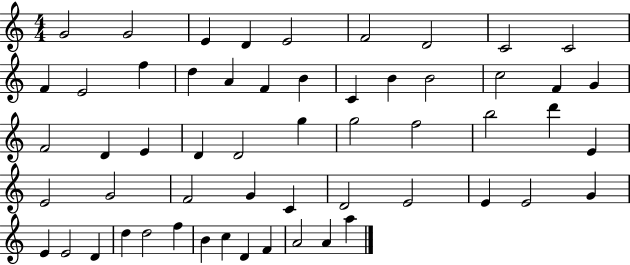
{
  \clef treble
  \numericTimeSignature
  \time 4/4
  \key c \major
  g'2 g'2 | e'4 d'4 e'2 | f'2 d'2 | c'2 c'2 | \break f'4 e'2 f''4 | d''4 a'4 f'4 b'4 | c'4 b'4 b'2 | c''2 f'4 g'4 | \break f'2 d'4 e'4 | d'4 d'2 g''4 | g''2 f''2 | b''2 d'''4 e'4 | \break e'2 g'2 | f'2 g'4 c'4 | d'2 e'2 | e'4 e'2 g'4 | \break e'4 e'2 d'4 | d''4 d''2 f''4 | b'4 c''4 d'4 f'4 | a'2 a'4 a''4 | \break \bar "|."
}